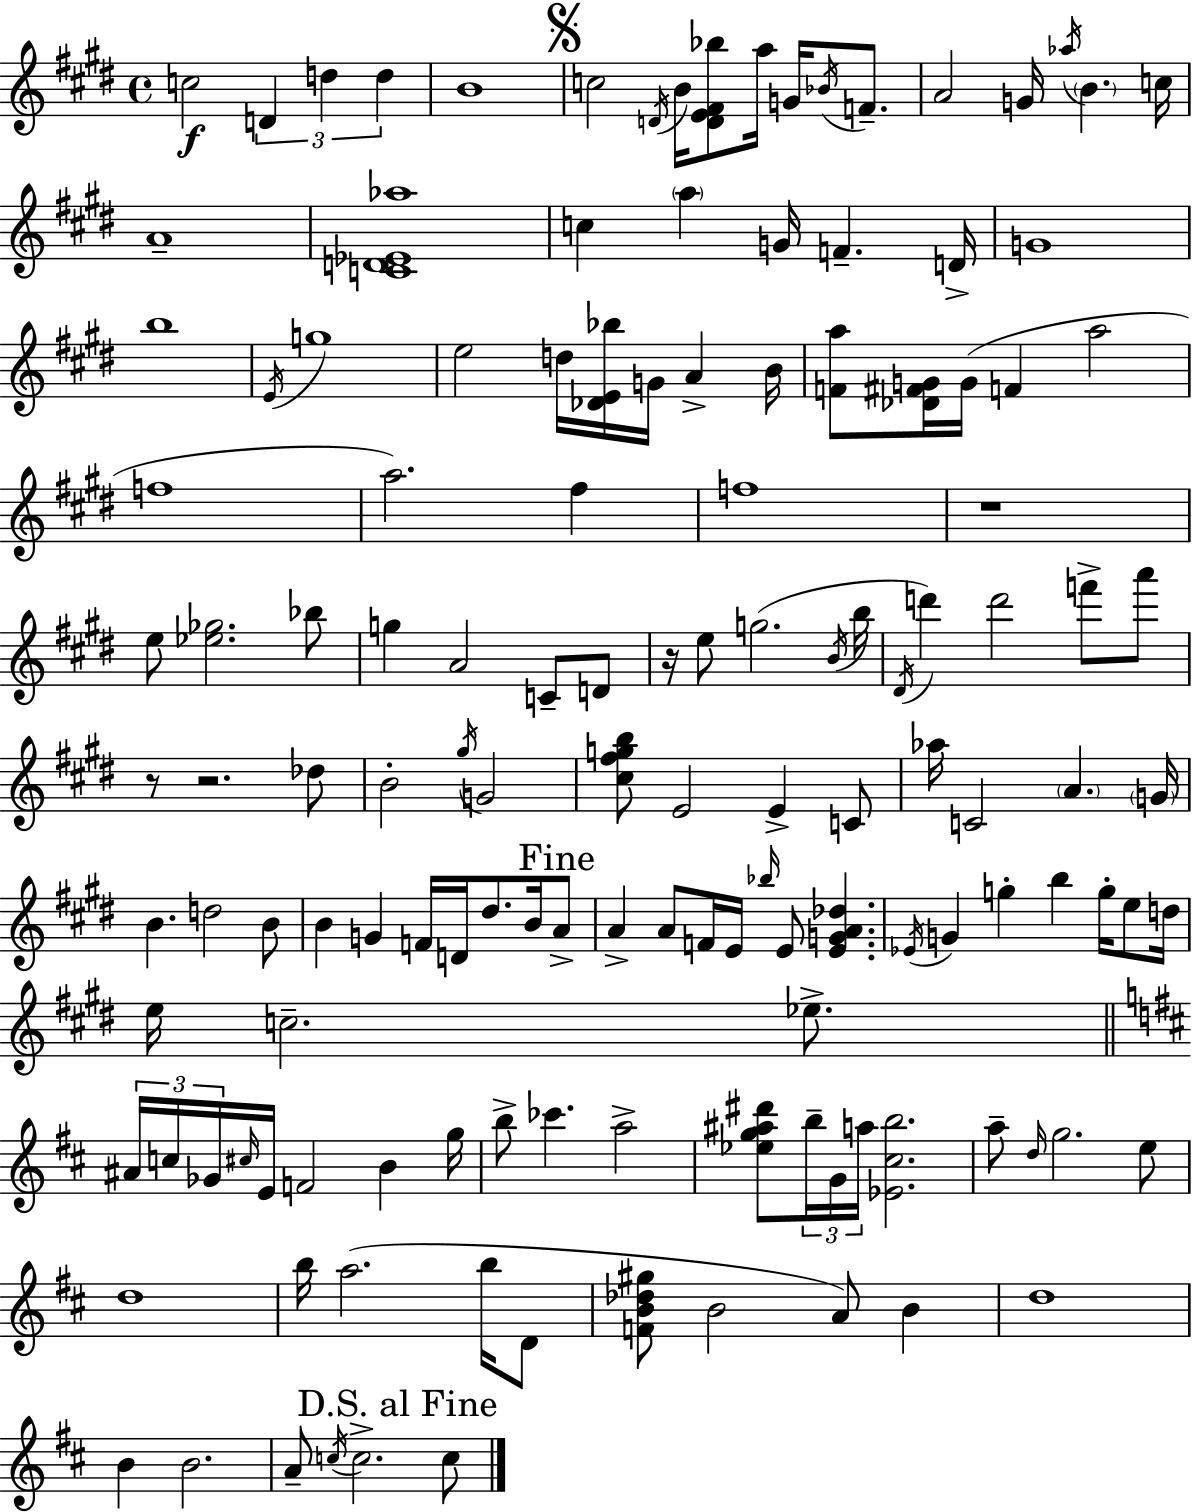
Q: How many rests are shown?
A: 4